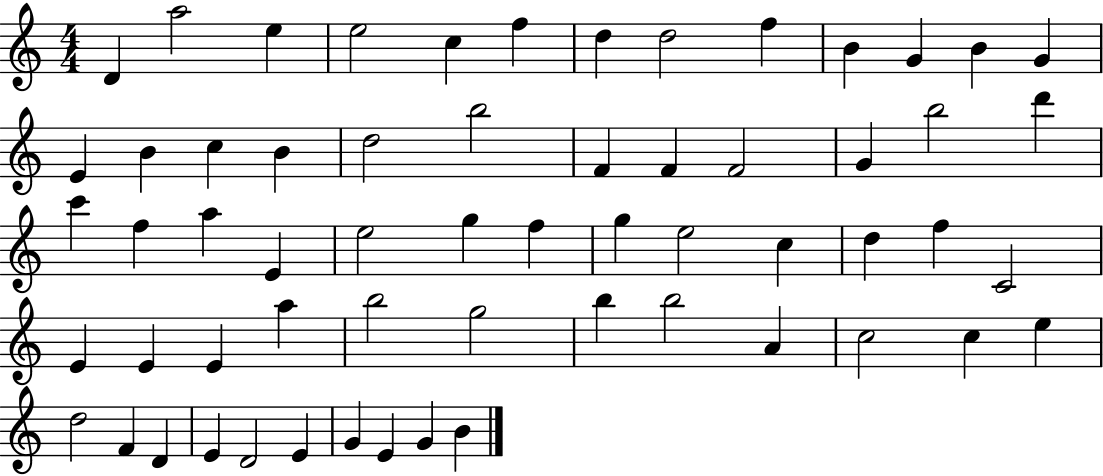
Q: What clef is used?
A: treble